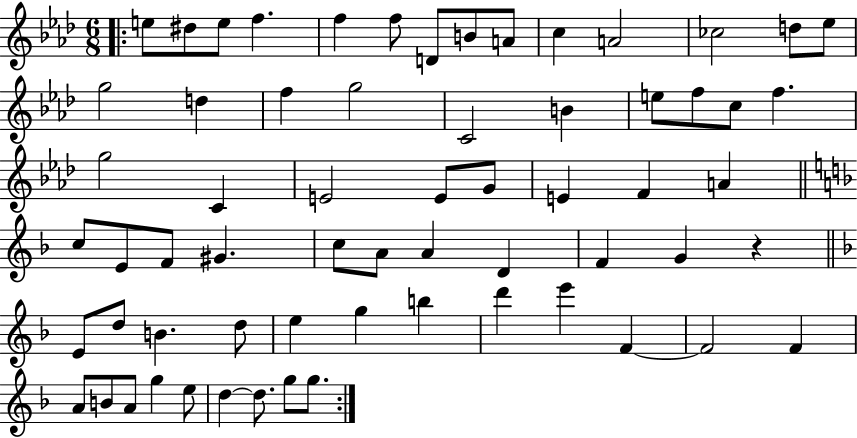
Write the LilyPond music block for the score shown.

{
  \clef treble
  \numericTimeSignature
  \time 6/8
  \key aes \major
  \repeat volta 2 { \bar ".|:" e''8 dis''8 e''8 f''4. | f''4 f''8 d'8 b'8 a'8 | c''4 a'2 | ces''2 d''8 ees''8 | \break g''2 d''4 | f''4 g''2 | c'2 b'4 | e''8 f''8 c''8 f''4. | \break g''2 c'4 | e'2 e'8 g'8 | e'4 f'4 a'4 | \bar "||" \break \key f \major c''8 e'8 f'8 gis'4. | c''8 a'8 a'4 d'4 | f'4 g'4 r4 | \bar "||" \break \key f \major e'8 d''8 b'4. d''8 | e''4 g''4 b''4 | d'''4 e'''4 f'4~ | f'2 f'4 | \break a'8 b'8 a'8 g''4 e''8 | d''4~ d''8. g''8 g''8. | }
}